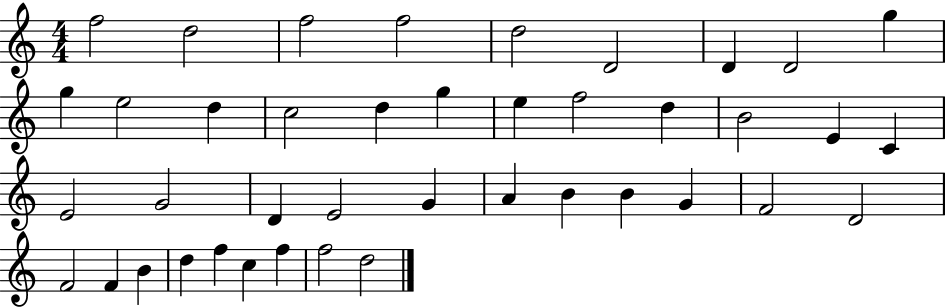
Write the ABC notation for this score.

X:1
T:
M:4/4
L:1/8
K:C
f4 d4 | f4 f4 | d4 D4 | D2 D4 g2 |
g2 e4 d2 | c4 d2 g2 | e2 f4 d2 | B4 E2 C2 |
E4 G4 | D2 E4 G2 | A2 B2 B2 G2 | F4 D4 |
F4 F2 B2 | d2 f2 c2 f2 | f4 d4 |]